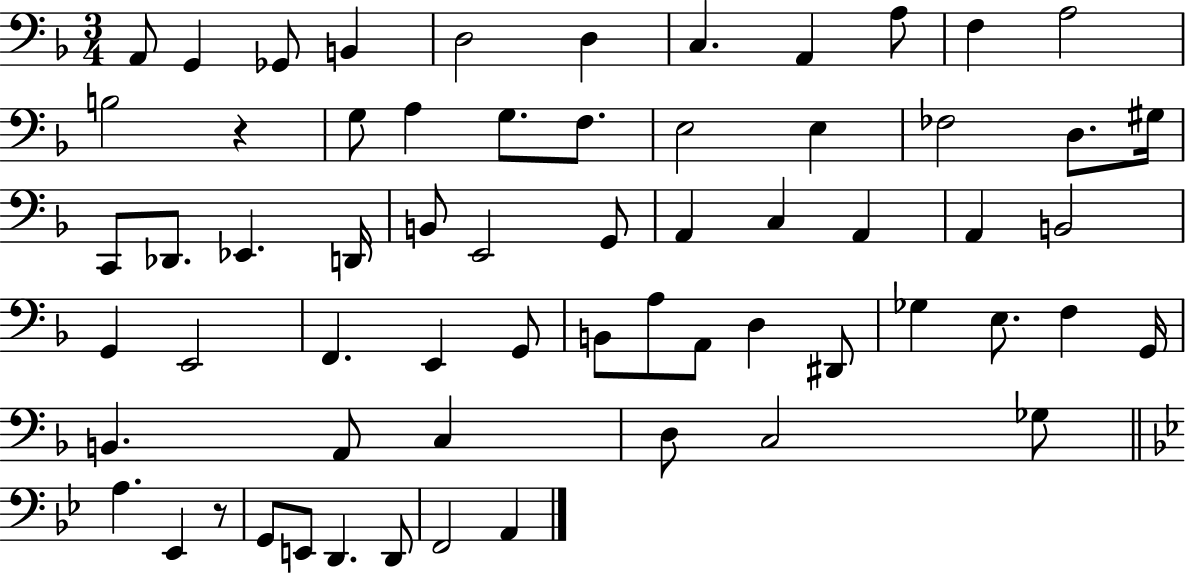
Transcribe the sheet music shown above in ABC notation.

X:1
T:
M:3/4
L:1/8
K:F clef=bass
A,, G,,2 _G,, =B,,2 | D,4 D,2 | C,3 A,,2 A, | F,2 A,4 |
=B,4 z2 | G, A,2 G,3/2 F,3/2 | E,4 E,2 | _F,4 D,3/2 ^G,/2 |
C,, _D,,3/2 _E,,3 =D,,/2 | =B,, E,,4 G,, | A,,2 C,2 A,,2 | A,,2 =B,,4 |
G,,2 E,,4 | F,,3 E,,2 G,, | =B,, A, A,, D,2 ^D,, | _G,2 E,3/2 F,2 =G,,/2 |
=B,,3 A,, C,2 | D, C,4 _G, ||
K:Gm clef=bass
A,3 E,,2 z | G,, =E,, D,,3 D,, | F,,4 A,,2 |]